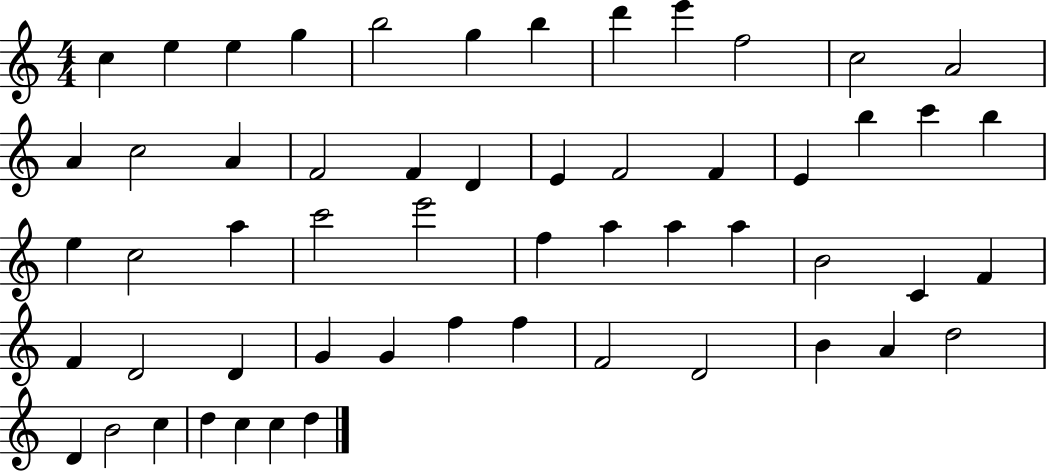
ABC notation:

X:1
T:
M:4/4
L:1/8
K:C
c2 e2 e2 g2 | b4 g2 b2 | d'2 e'2 f4 | c4 A4 |
A2 c4 A2 | F4 F2 D2 | E2 F4 F2 | E2 b2 c'2 b2 |
e2 c4 a2 | c'4 e'4 | f2 a2 a2 a2 | B4 C2 F2 |
F2 D4 D2 | G2 G2 f2 f2 | F4 D4 | B2 A2 d4 |
D2 B4 c2 | d2 c2 c2 d2 |]